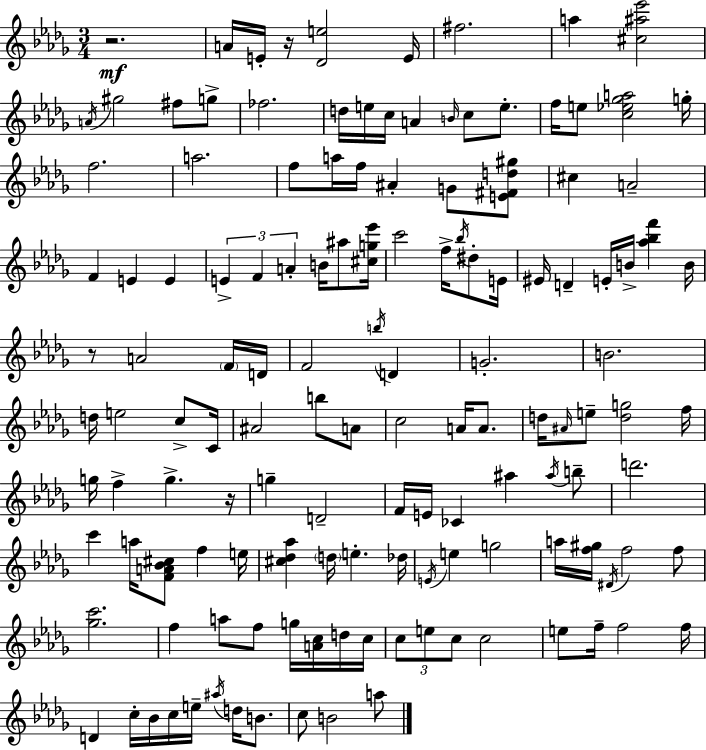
{
  \clef treble
  \numericTimeSignature
  \time 3/4
  \key bes \minor
  r2.\mf | a'16 e'16-. r16 <des' e''>2 e'16 | fis''2. | a''4 <cis'' ais'' ees'''>2 | \break \acciaccatura { a'16 } gis''2 fis''8 g''8-> | fes''2. | d''16 e''16 c''16 a'4 \grace { b'16 } c''8 e''8.-. | f''16 e''8 <c'' ees'' ges'' a''>2 g''16-. | \break f''2. | a''2. | f''8 a''16 f''16 ais'4-. g'8 <e' fis' d'' gis''>8 | cis''4 a'2-- | \break f'4 e'4 e'4 | \tuplet 3/2 { e'4-> f'4 a'4-. } b'16 ais''8 <cis'' g'' ees'''>16 | c'''2 f''16-> \acciaccatura { bes''16 } dis''8-. e'16 | eis'16 d'4-- e'16-. b'16-> <aes'' bes'' f'''>4 b'16 | \break r8 a'2 \parenthesize f'16 d'16 | f'2 \acciaccatura { b''16 } d'4 | g'2.-. | b'2. | \break d''16 e''2 c''8-> c'16 | ais'2 b''8 a'8 | c''2 a'16 a'8. | d''16 \grace { ais'16 } e''8-- <d'' g''>2 f''16 | \break g''16 f''4-> g''4.-> r16 | g''4-- d'2-- | f'16 e'16 ces'4 ais''4 \acciaccatura { ais''16 } b''8-- | d'''2. | \break c'''4 a''16 <f' a' bes' cis''>8 f''4 e''16 | <cis'' des'' aes''>4 \parenthesize d''16 e''4.-. des''16 | \acciaccatura { e'16 } e''4 g''2 | a''16 <f'' gis''>16 \acciaccatura { dis'16 } f''2 f''8 | \break <ges'' c'''>2. | f''4 a''8 f''8 g''16 <a' c''>16 d''16 c''16 | \tuplet 3/2 { c''8 e''8 c''8 } c''2 | e''8 f''16-- f''2 f''16 | \break d'4 c''16-. bes'16 c''16 e''16-- \acciaccatura { ais''16 } d''16 b'8. | c''8 b'2 a''8 | \bar "|."
}